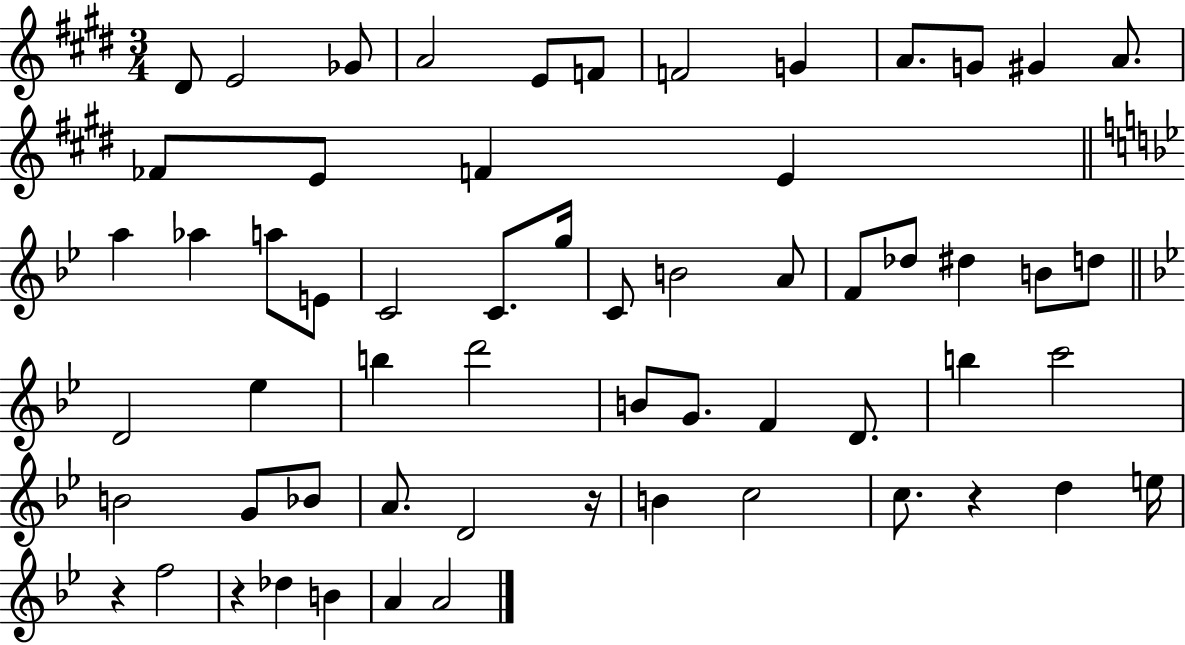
{
  \clef treble
  \numericTimeSignature
  \time 3/4
  \key e \major
  dis'8 e'2 ges'8 | a'2 e'8 f'8 | f'2 g'4 | a'8. g'8 gis'4 a'8. | \break fes'8 e'8 f'4 e'4 | \bar "||" \break \key bes \major a''4 aes''4 a''8 e'8 | c'2 c'8. g''16 | c'8 b'2 a'8 | f'8 des''8 dis''4 b'8 d''8 | \break \bar "||" \break \key bes \major d'2 ees''4 | b''4 d'''2 | b'8 g'8. f'4 d'8. | b''4 c'''2 | \break b'2 g'8 bes'8 | a'8. d'2 r16 | b'4 c''2 | c''8. r4 d''4 e''16 | \break r4 f''2 | r4 des''4 b'4 | a'4 a'2 | \bar "|."
}